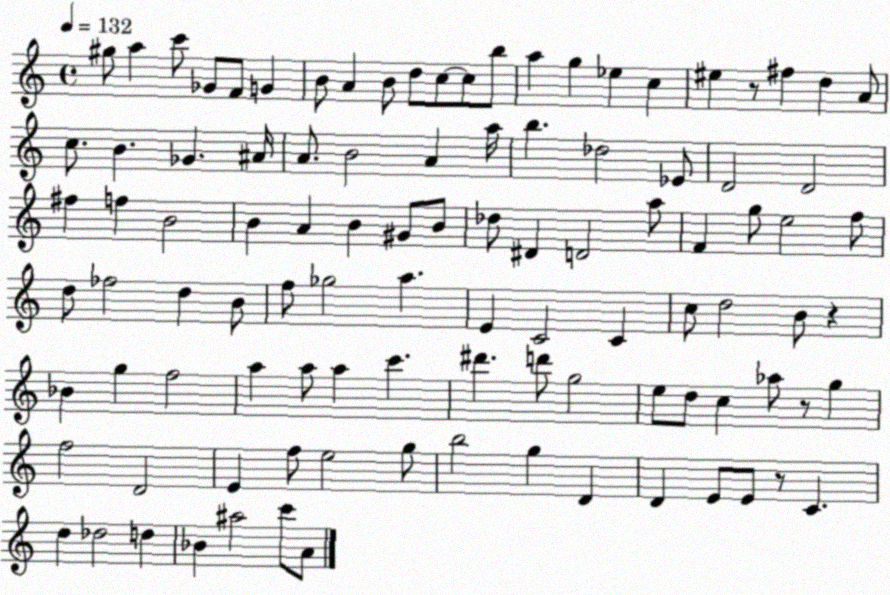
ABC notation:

X:1
T:
M:C
L:1/8
Q:1/4=132
K:C
^g a2 c' _G F =G2 | B A2 B d c- c b | a2 g2 _e2 c2 | ^e2 z ^f2 d2 A |
c3/2 B3 _G3 ^A/2 | A3/2 B4 A2 a/2 | b3 _d4 _E | D4 D4 |
^f2 =f2 B4 | B2 A2 B2 ^G B | _d ^D2 =D4 a | F2 g e4 f |
d _f4 d2 B | f _g4 a3 | E2 C4 C2 | c d4 B z2 |
_B2 g2 f4 | a2 a a2 c'3 | ^d'3 =d' g4 | e d c2 _a z g2 |
f4 D4 | E2 f e4 g | b4 g2 D2 | D2 E E z C3 |
d2 _d4 =d2 | _B2 ^a4 c' =A |]